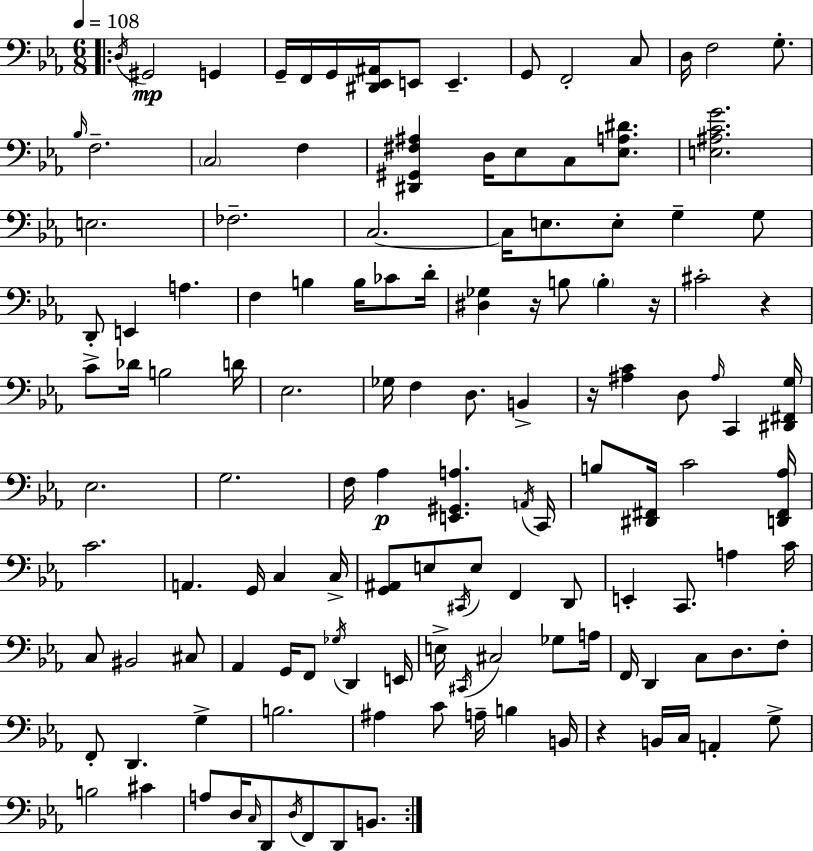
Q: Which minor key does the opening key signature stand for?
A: C minor